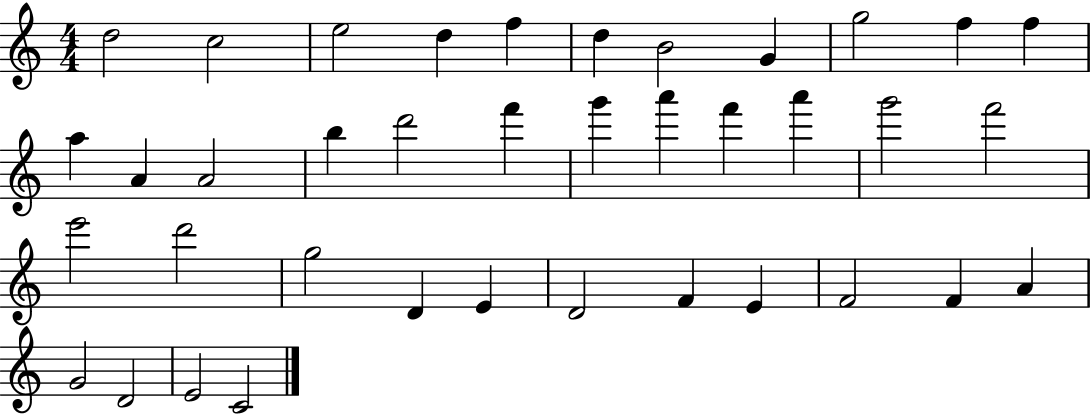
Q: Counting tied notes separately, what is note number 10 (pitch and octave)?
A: F5